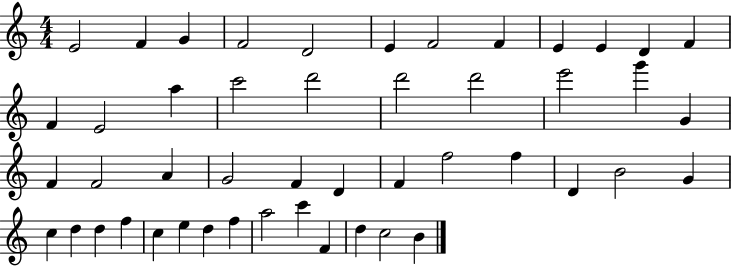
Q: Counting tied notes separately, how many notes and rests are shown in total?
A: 48